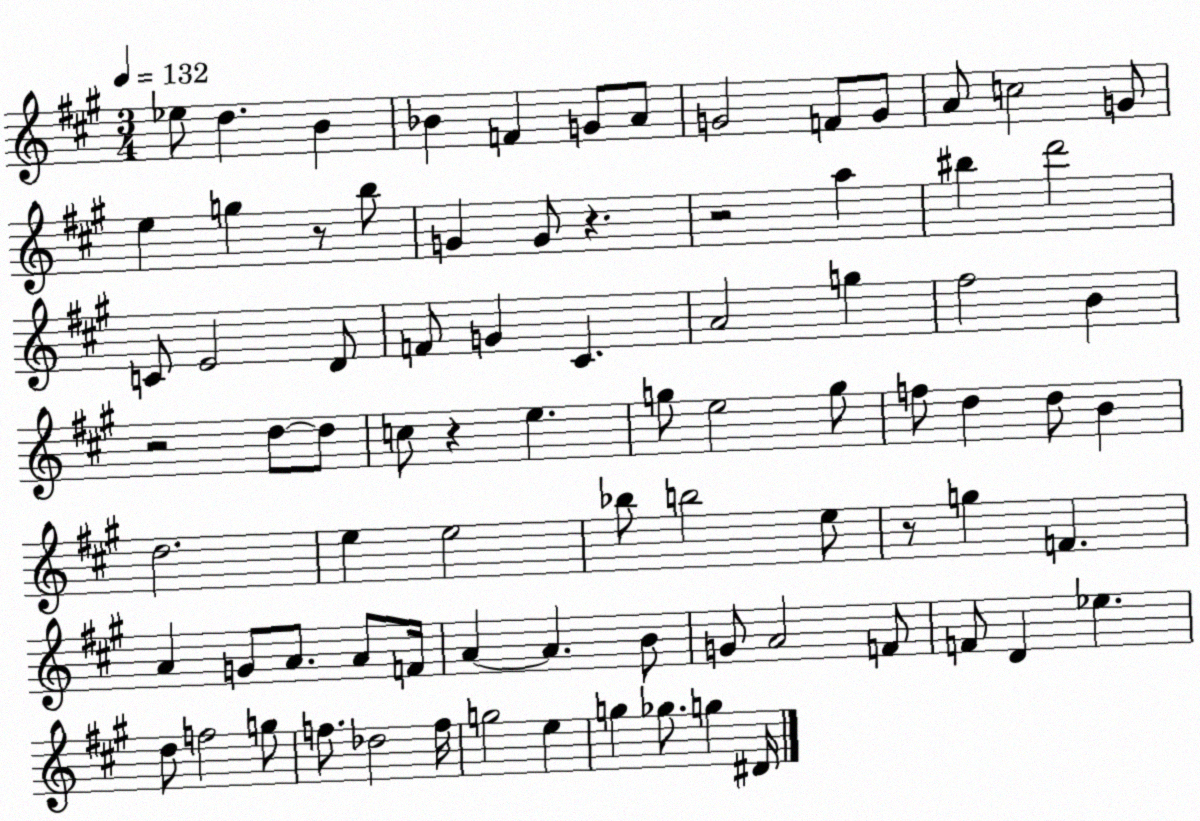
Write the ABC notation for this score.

X:1
T:
M:3/4
L:1/8
Q:1/4=132
K:A
_e d3 B2 | _B2 =F2 =G A | =G4 =F =G | A =c4 =G |
e2 =g2 z b | =G2 =G z3 | z4 a2 | ^b2 d'4 |
=C E4 D | =F =G2 C3 | A4 =g2 | f4 B2 |
z4 d- d | =c z2 e3 | =g e4 =g | =f d2 d B2 |
d6 | e2 e4 | _b =b4 e | z =g2 =F3 |
A2 =G A3/2 A =F/2 | A2- A3 B | =G A4 =F | =F D2 _e3 |
d =f4 =g | =f3/2 _d4 =f/2 | =g4 e2 | =g2 _g3/2 =g2 ^D/2 |]